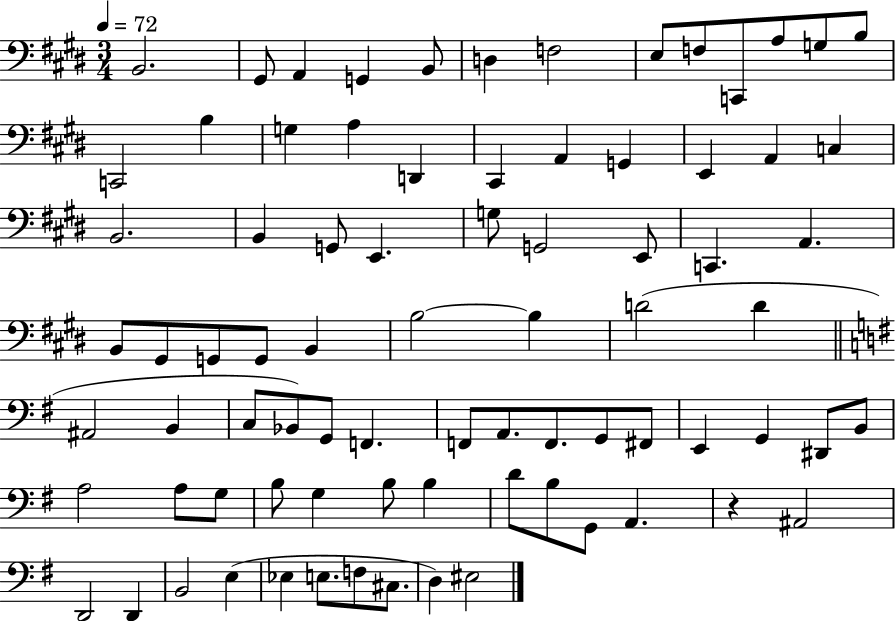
B2/h. G#2/e A2/q G2/q B2/e D3/q F3/h E3/e F3/e C2/e A3/e G3/e B3/e C2/h B3/q G3/q A3/q D2/q C#2/q A2/q G2/q E2/q A2/q C3/q B2/h. B2/q G2/e E2/q. G3/e G2/h E2/e C2/q. A2/q. B2/e G#2/e G2/e G2/e B2/q B3/h B3/q D4/h D4/q A#2/h B2/q C3/e Bb2/e G2/e F2/q. F2/e A2/e. F2/e. G2/e F#2/e E2/q G2/q D#2/e B2/e A3/h A3/e G3/e B3/e G3/q B3/e B3/q D4/e B3/e G2/e A2/q. R/q A#2/h D2/h D2/q B2/h E3/q Eb3/q E3/e. F3/e C#3/e. D3/q E#3/h